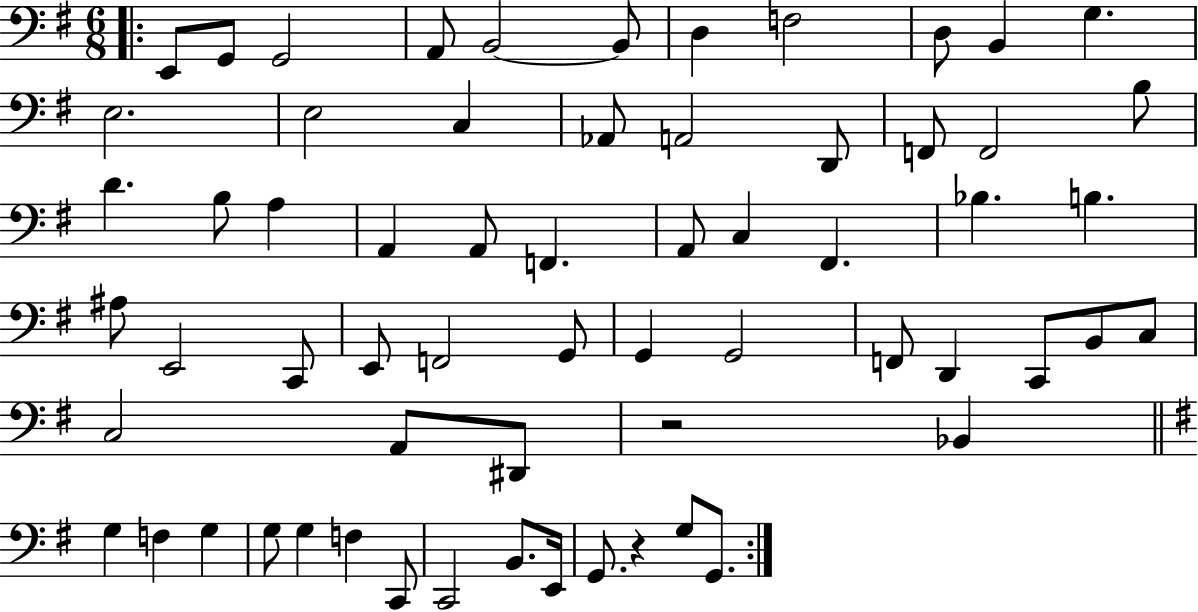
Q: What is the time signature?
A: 6/8